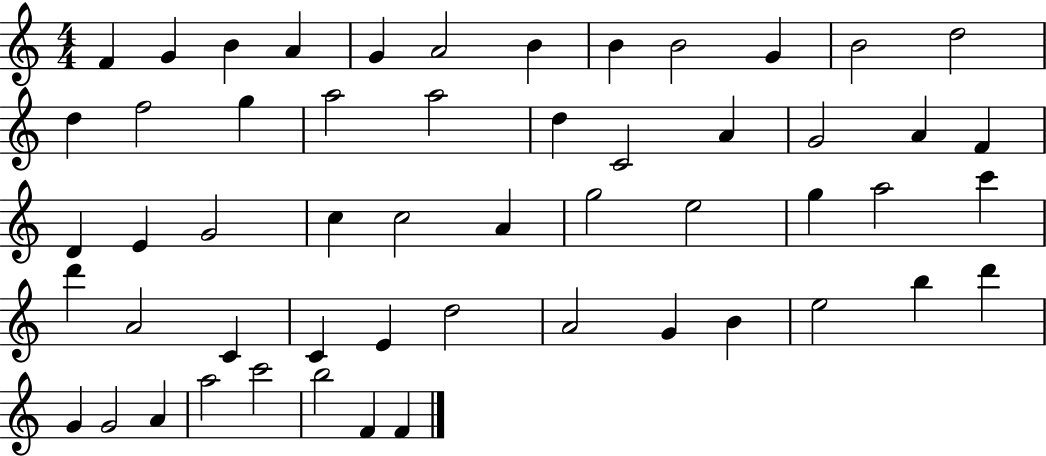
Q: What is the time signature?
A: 4/4